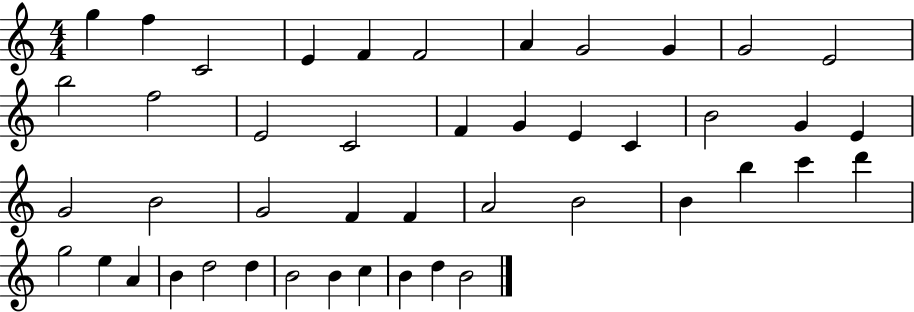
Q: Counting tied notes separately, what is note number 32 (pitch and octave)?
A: C6